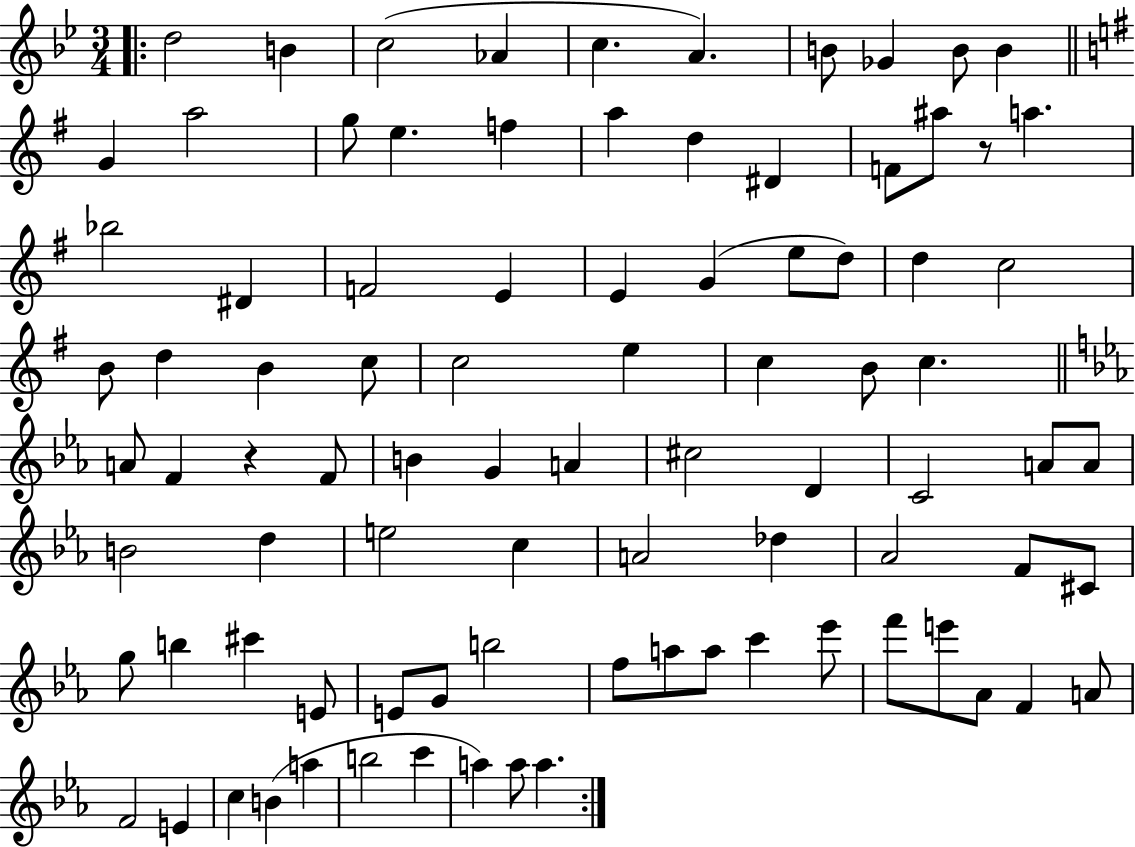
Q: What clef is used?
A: treble